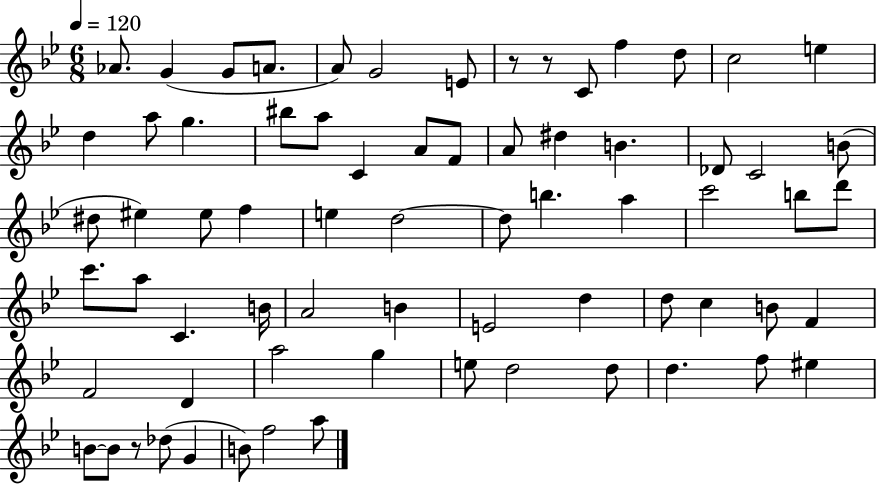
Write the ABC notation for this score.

X:1
T:
M:6/8
L:1/8
Q:1/4=120
K:Bb
_A3/2 (G2 G =A3/2 | A) G4 =E | z z C f2 d | c4 =e2 |
d2 a g3 | ^b a C2 A F | A ^d2 =B3 | _D C4 (=B |
^d ^e2) ^e f2 | =e2 d4- | d =b3 a2 | c'4 =b d' |
c'3/2 a C3 =B/2 | A4 =B2 | =E4 d2 | d c2 =B F2 |
F4 D2 | a4 g2 | =e d4 d | d3 f ^e2 |
=B- =B z (_d G2 | =B) f4 a |]